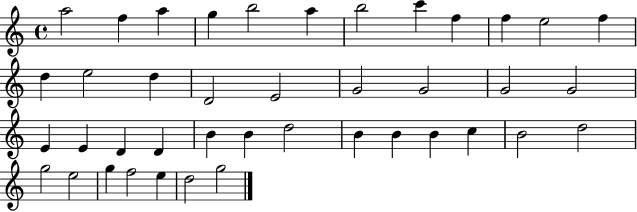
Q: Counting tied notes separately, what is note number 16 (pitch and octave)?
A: D4